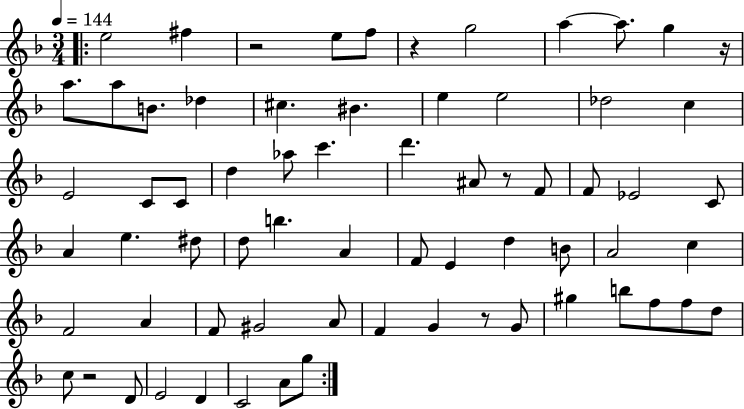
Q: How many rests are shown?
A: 6